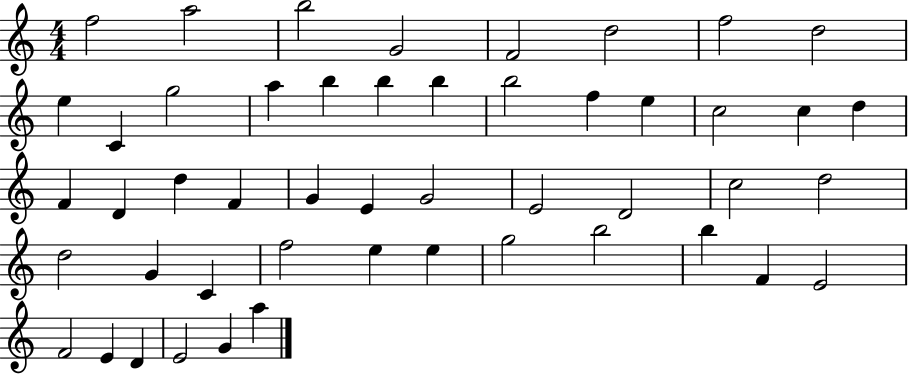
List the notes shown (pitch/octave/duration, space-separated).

F5/h A5/h B5/h G4/h F4/h D5/h F5/h D5/h E5/q C4/q G5/h A5/q B5/q B5/q B5/q B5/h F5/q E5/q C5/h C5/q D5/q F4/q D4/q D5/q F4/q G4/q E4/q G4/h E4/h D4/h C5/h D5/h D5/h G4/q C4/q F5/h E5/q E5/q G5/h B5/h B5/q F4/q E4/h F4/h E4/q D4/q E4/h G4/q A5/q